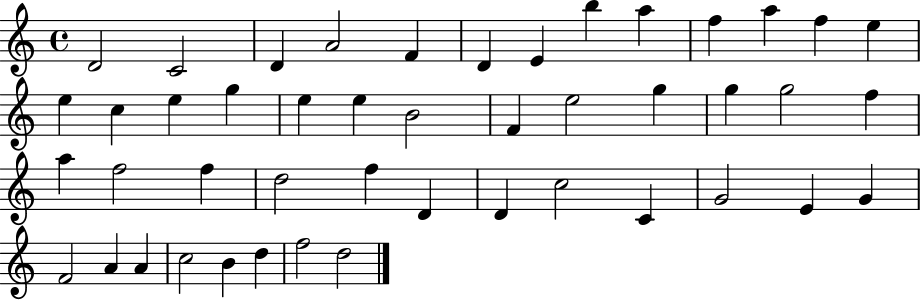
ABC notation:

X:1
T:
M:C
L:1/8
K:C
D4 C4 | D2 A4 F2 | D2 E2 b2 a2 | f2 a2 f2 e2 |
e2 c2 e2 g2 | e2 e2 B4 | F2 e4 g2 | g2 g4 f2 |
a2 f4 f2 | d4 f2 D2 | D2 c4 C2 | G4 E2 G2 |
F4 A2 A2 | c4 B2 d2 | f4 d4 |]